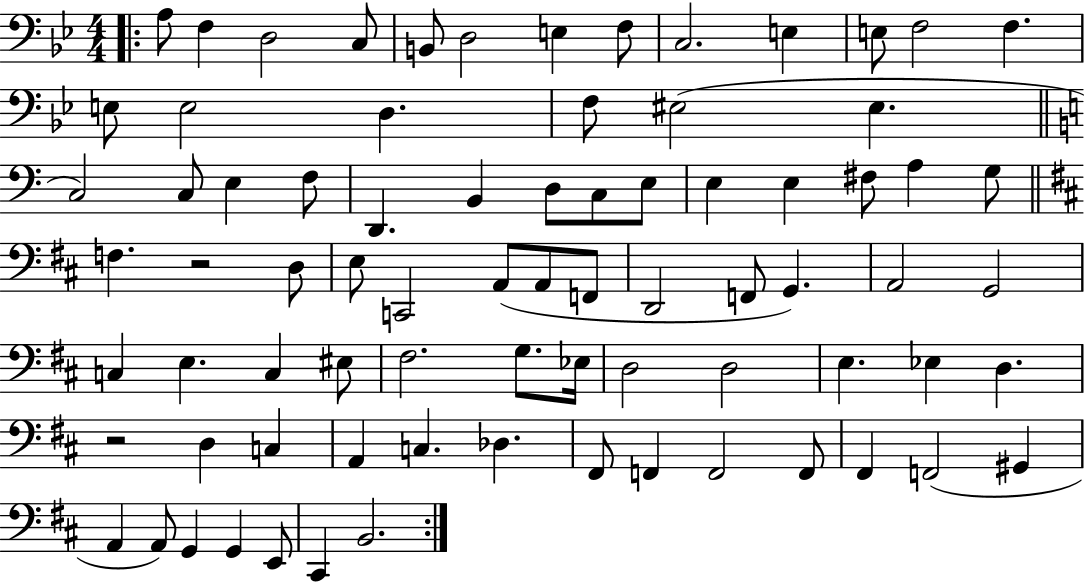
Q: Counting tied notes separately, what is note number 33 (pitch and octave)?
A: G3